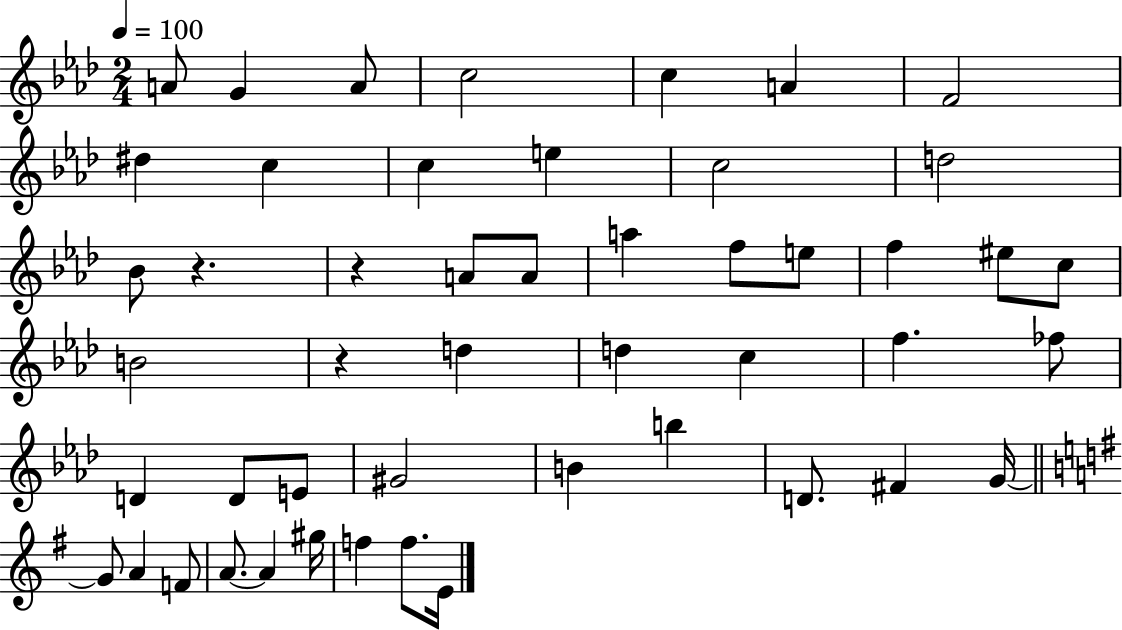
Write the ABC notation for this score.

X:1
T:
M:2/4
L:1/8
Q:1/4=100
K:Ab
=A G2 =A | c4 | c2 =A2 | F4 |
^d2 c2 | c2 =e2 | c4 | =d4 |
B z3 | z2 =A =A | =a2 f =e | f2 ^e c |
=B4 | z2 =d2 | =d2 c2 | f3 _f |
=D2 =D =E | ^G4 | =B2 =b2 | =D3/2 ^F2 G/2- ||
K:G
G A2 =F | A3/2- A2 ^g/2 | =f2 =f3/2 E/2 |]